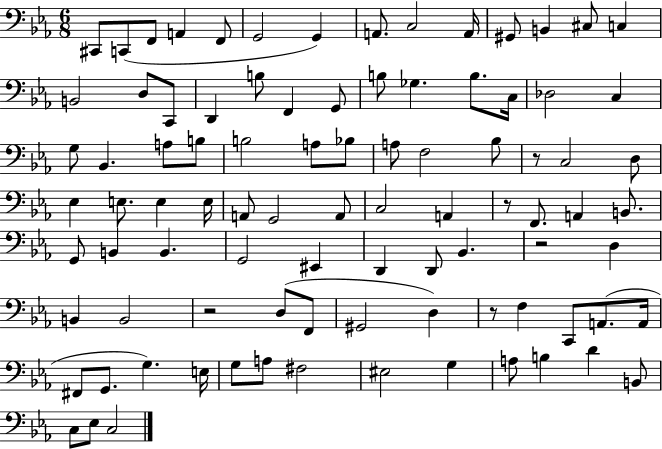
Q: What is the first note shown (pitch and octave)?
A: C#2